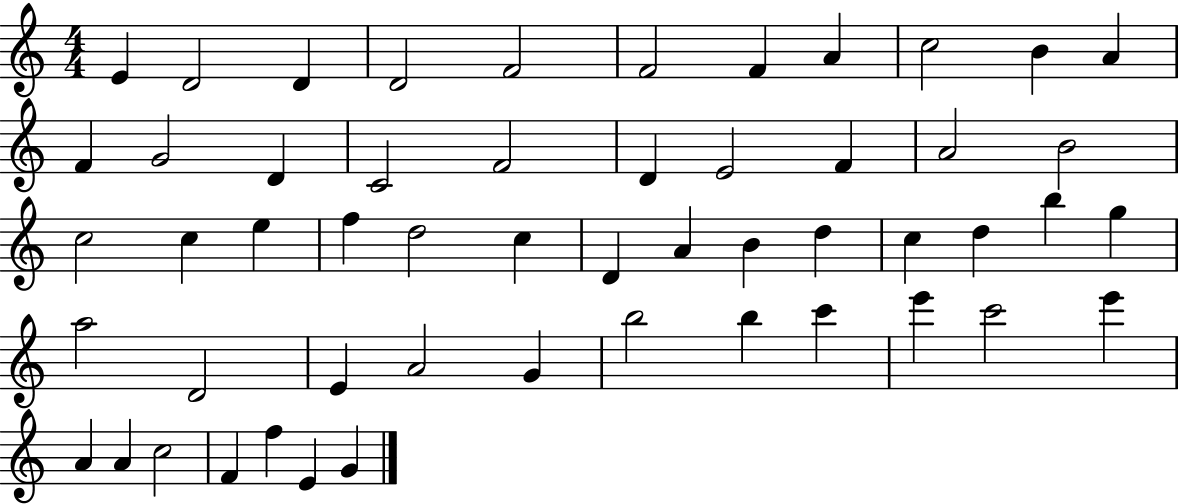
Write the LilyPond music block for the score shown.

{
  \clef treble
  \numericTimeSignature
  \time 4/4
  \key c \major
  e'4 d'2 d'4 | d'2 f'2 | f'2 f'4 a'4 | c''2 b'4 a'4 | \break f'4 g'2 d'4 | c'2 f'2 | d'4 e'2 f'4 | a'2 b'2 | \break c''2 c''4 e''4 | f''4 d''2 c''4 | d'4 a'4 b'4 d''4 | c''4 d''4 b''4 g''4 | \break a''2 d'2 | e'4 a'2 g'4 | b''2 b''4 c'''4 | e'''4 c'''2 e'''4 | \break a'4 a'4 c''2 | f'4 f''4 e'4 g'4 | \bar "|."
}